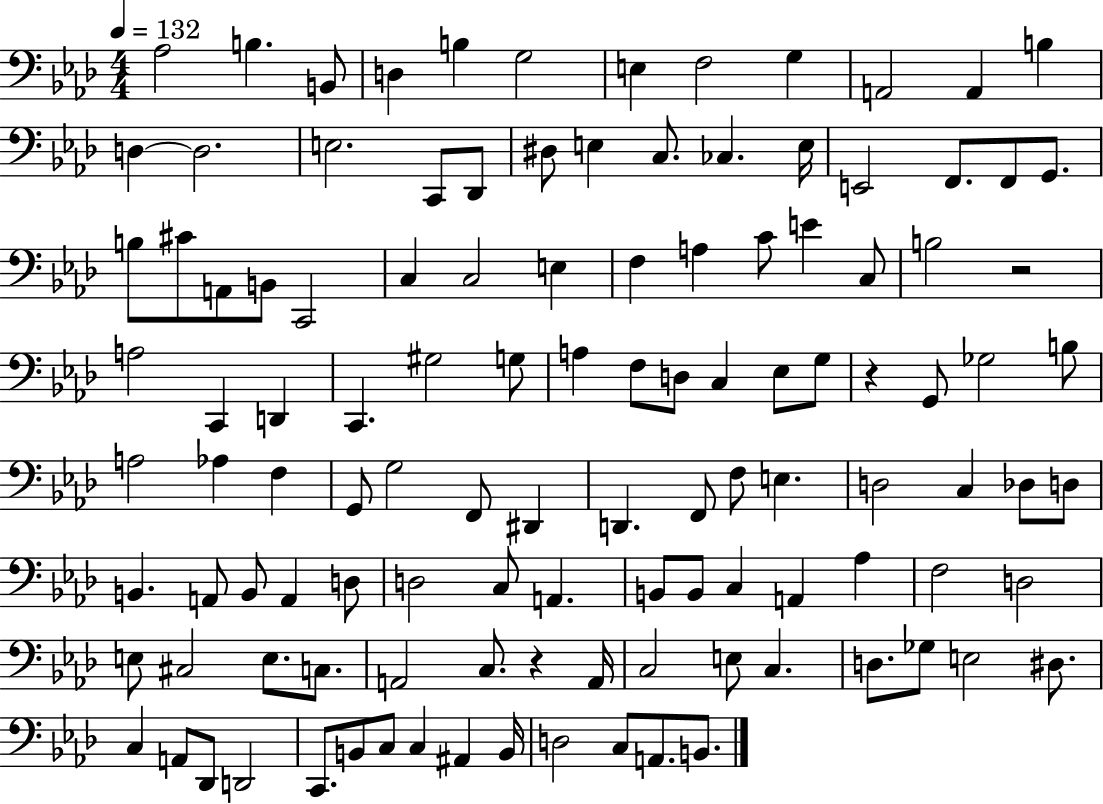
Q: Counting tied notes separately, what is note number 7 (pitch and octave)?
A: E3